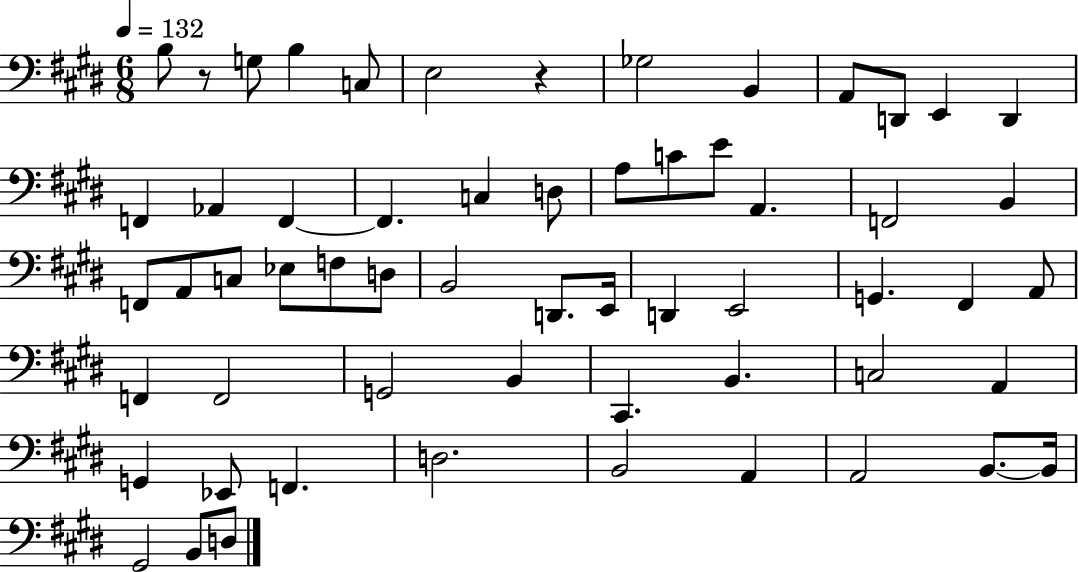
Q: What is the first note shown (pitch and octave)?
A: B3